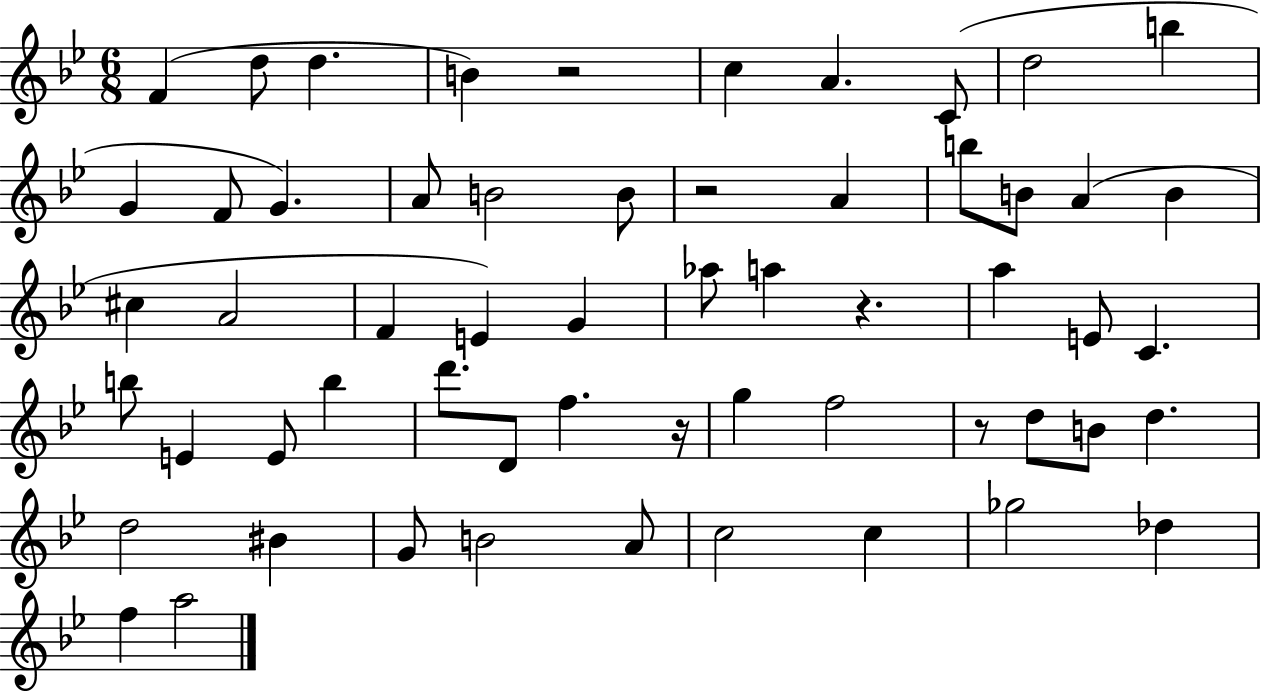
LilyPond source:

{
  \clef treble
  \numericTimeSignature
  \time 6/8
  \key bes \major
  f'4( d''8 d''4. | b'4) r2 | c''4 a'4. c'8( | d''2 b''4 | \break g'4 f'8 g'4.) | a'8 b'2 b'8 | r2 a'4 | b''8 b'8 a'4( b'4 | \break cis''4 a'2 | f'4 e'4) g'4 | aes''8 a''4 r4. | a''4 e'8 c'4. | \break b''8 e'4 e'8 b''4 | d'''8. d'8 f''4. r16 | g''4 f''2 | r8 d''8 b'8 d''4. | \break d''2 bis'4 | g'8 b'2 a'8 | c''2 c''4 | ges''2 des''4 | \break f''4 a''2 | \bar "|."
}